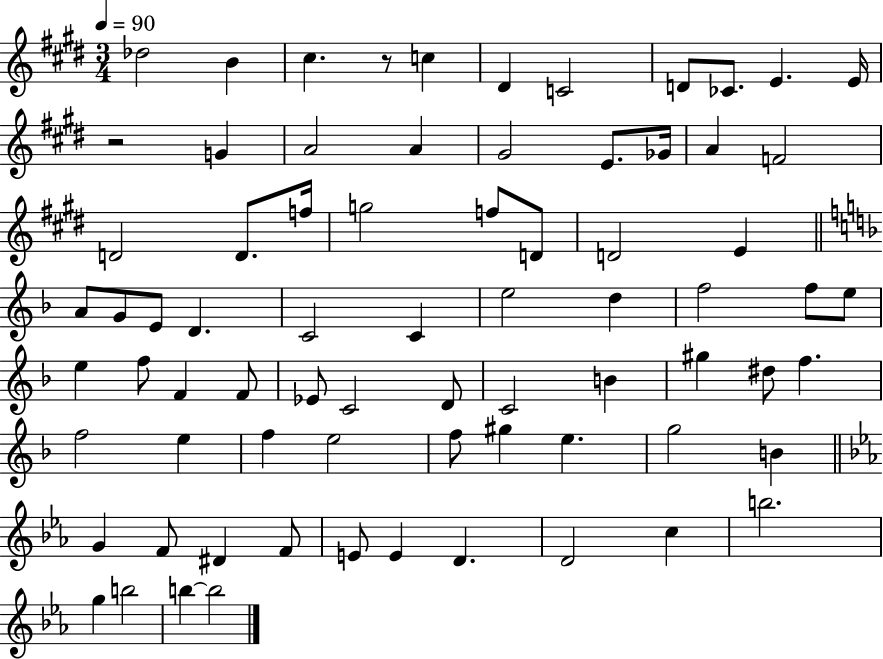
X:1
T:
M:3/4
L:1/8
Q:1/4=90
K:E
_d4 B2 | c3 z =c2 | D2 =C4 | =D _C3/2 E3 E/2 |
z4 =G2 | A4 A2 | G4 E3/2 _G/2 | A2 =F4 |
=D4 =D3/2 =f/2 | =g4 =f =D | =D4 E2 ||
K:Dm
A G E D3 | C4 C2 | e4 d2 | f4 f e |
e2 f F2 F | _E C4 D | C4 =B2 | ^g2 ^d f3 |
f4 e2 | f2 e4 | f ^g2 e3 | g4 =B2 ||
K:Eb
G2 F ^D2 F | =E =E2 D3 | D4 c2 | =b6 |
g2 =b4 | =b2- =b4 |]